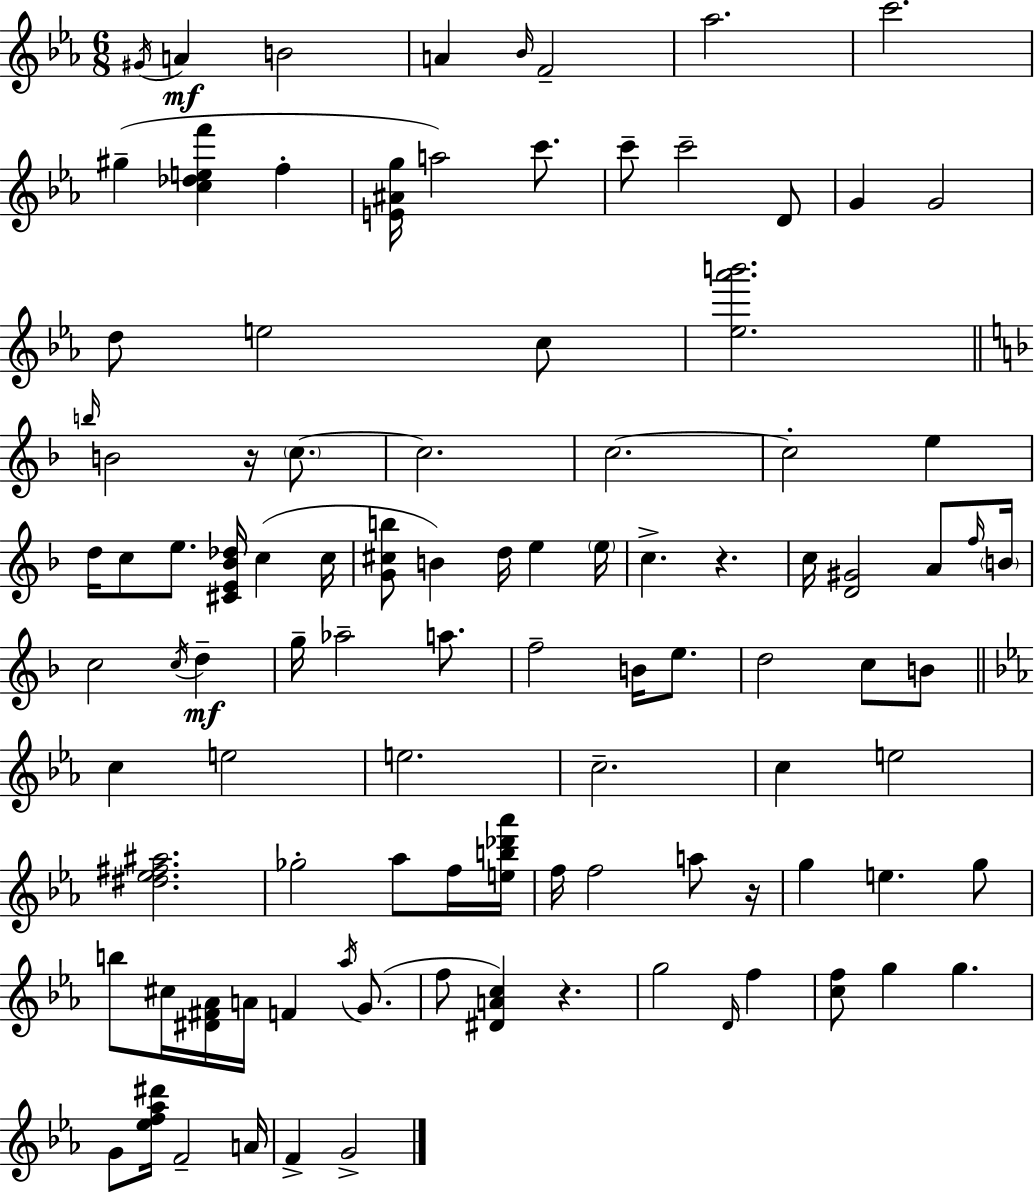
{
  \clef treble
  \numericTimeSignature
  \time 6/8
  \key c \minor
  \acciaccatura { gis'16 }\mf a'4 b'2 | a'4 \grace { bes'16 } f'2-- | aes''2. | c'''2. | \break gis''4--( <c'' des'' e'' f'''>4 f''4-. | <e' ais' g''>16 a''2) c'''8. | c'''8-- c'''2-- d'8 | g'4 g'2 | \break d''8 e''2 c''8 | <ees'' aes''' b'''>2. | \bar "||" \break \key f \major \grace { b''16 } b'2 r16 \parenthesize c''8.~ | c''2. | c''2.~ | c''2-. e''4 | \break d''16 c''8 e''8. <cis' e' bes' des''>16 c''4( c''16 | <g' cis'' b''>8 b'4) d''16 e''4 \parenthesize e''16 | c''4.-> r4. | c''16 <d' gis'>2 a'8 \grace { f''16 } \parenthesize b'16 | \break c''2 \acciaccatura { c''16 }\mf d''4-- | g''16-- aes''2-- a''8. | f''2-- b'16 e''8. | d''2 c''8 b'8 | \break \bar "||" \break \key ees \major c''4 e''2 | e''2. | c''2.-- | c''4 e''2 | \break <dis'' ees'' fis'' ais''>2. | ges''2-. aes''8 f''16 <e'' b'' des''' aes'''>16 | f''16 f''2 a''8 r16 | g''4 e''4. g''8 | \break b''8 cis''16 <dis' fis' aes'>16 a'16 f'4 \acciaccatura { aes''16 } g'8.( | f''8 <dis' a' c''>4) r4. | g''2 \grace { d'16 } f''4 | <c'' f''>8 g''4 g''4. | \break g'8 <ees'' f'' aes'' dis'''>16 f'2-- a'16 | f'4-> g'2-> | \bar "|."
}